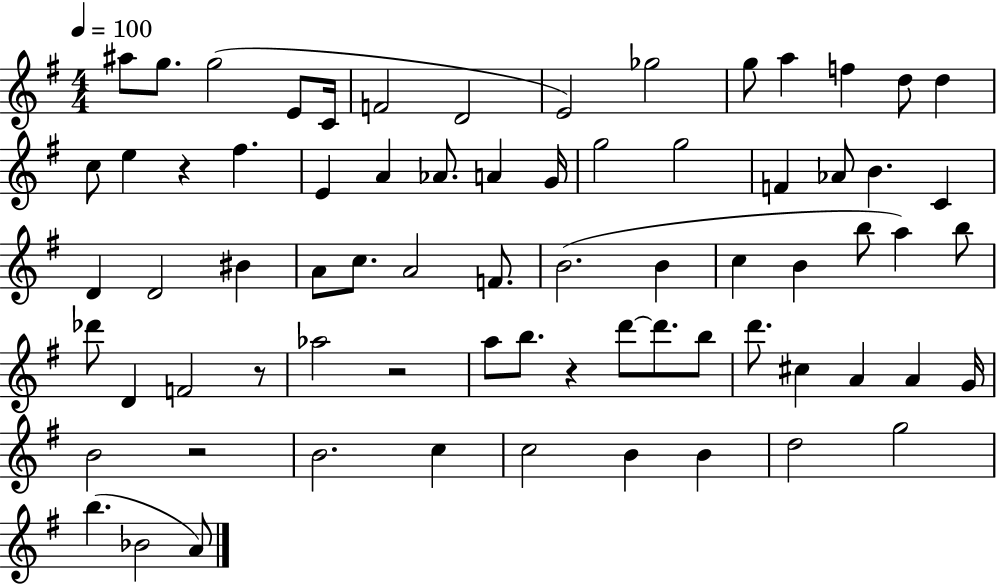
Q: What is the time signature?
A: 4/4